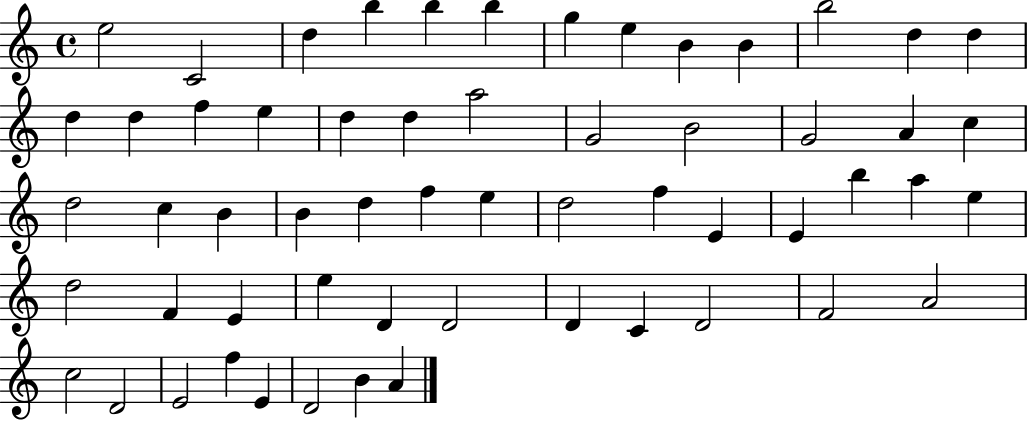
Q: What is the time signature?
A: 4/4